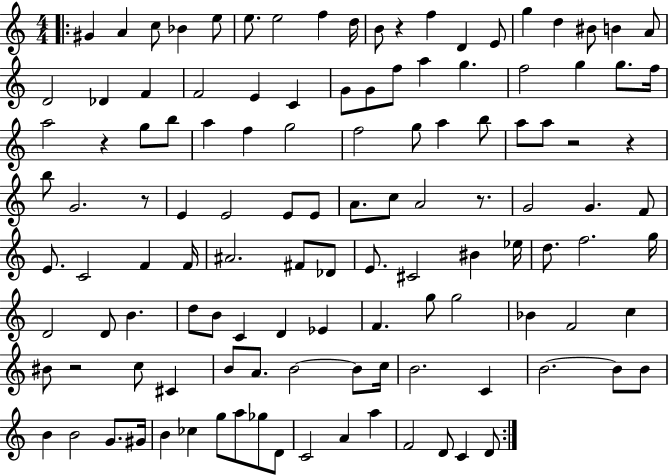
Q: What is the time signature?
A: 4/4